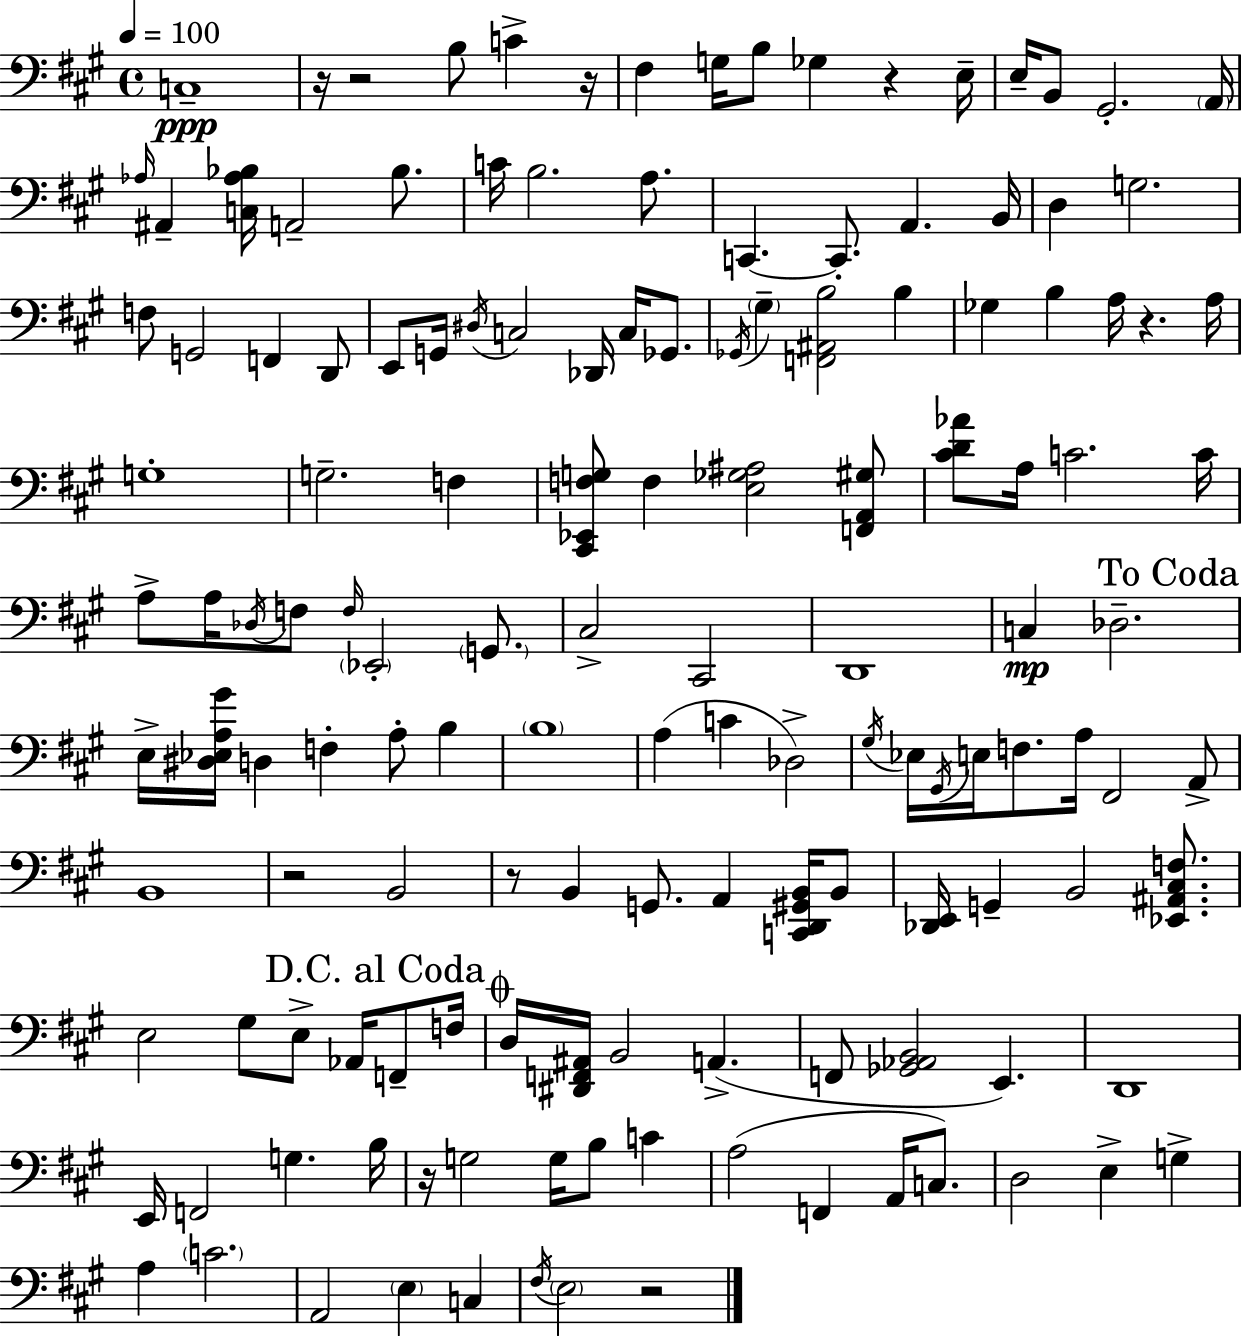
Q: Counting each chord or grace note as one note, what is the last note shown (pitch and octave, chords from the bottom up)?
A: E3